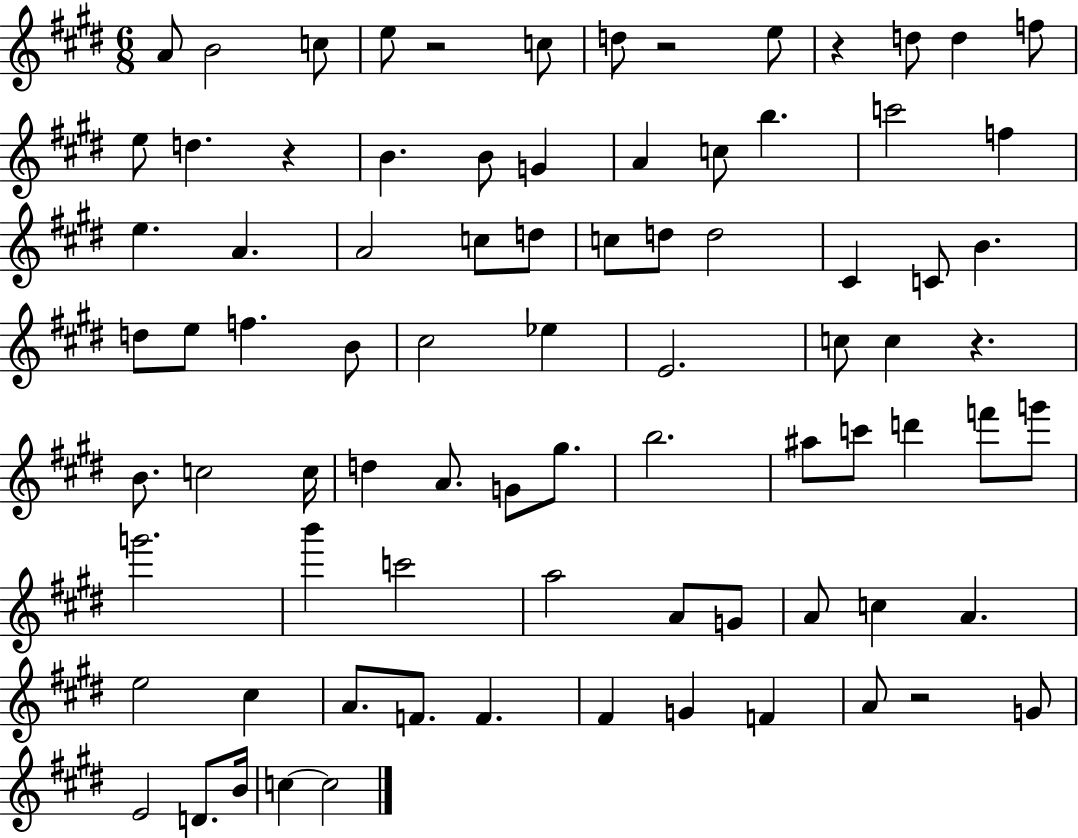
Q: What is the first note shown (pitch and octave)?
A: A4